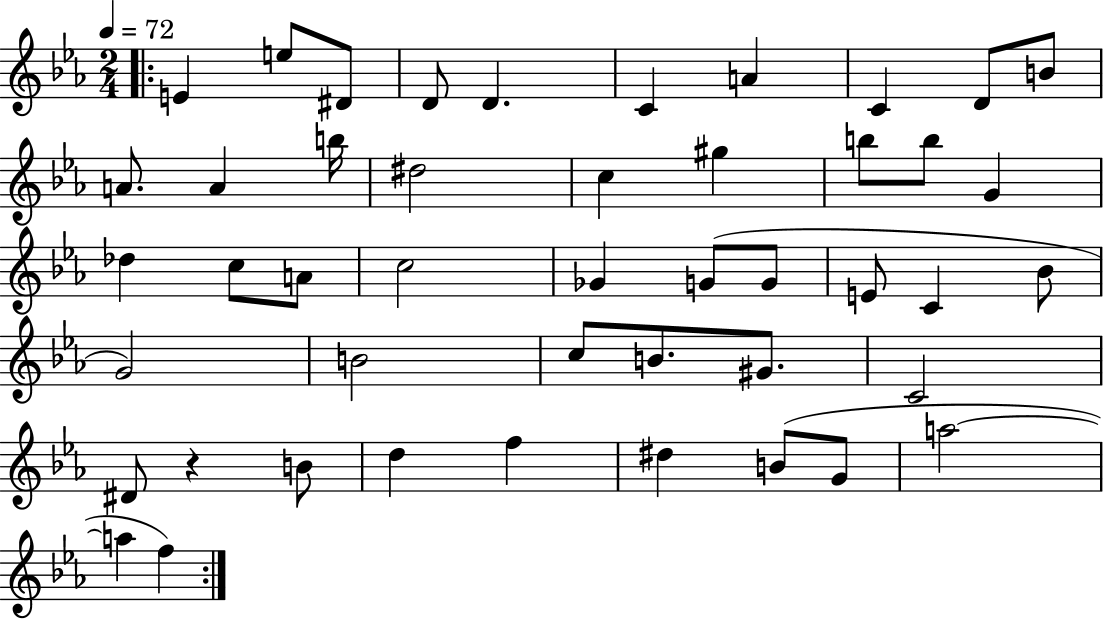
{
  \clef treble
  \numericTimeSignature
  \time 2/4
  \key ees \major
  \tempo 4 = 72
  \repeat volta 2 { \bar ".|:" e'4 e''8 dis'8 | d'8 d'4. | c'4 a'4 | c'4 d'8 b'8 | \break a'8. a'4 b''16 | dis''2 | c''4 gis''4 | b''8 b''8 g'4 | \break des''4 c''8 a'8 | c''2 | ges'4 g'8( g'8 | e'8 c'4 bes'8 | \break g'2) | b'2 | c''8 b'8. gis'8. | c'2 | \break dis'8 r4 b'8 | d''4 f''4 | dis''4 b'8( g'8 | a''2~ | \break a''4 f''4) | }
}